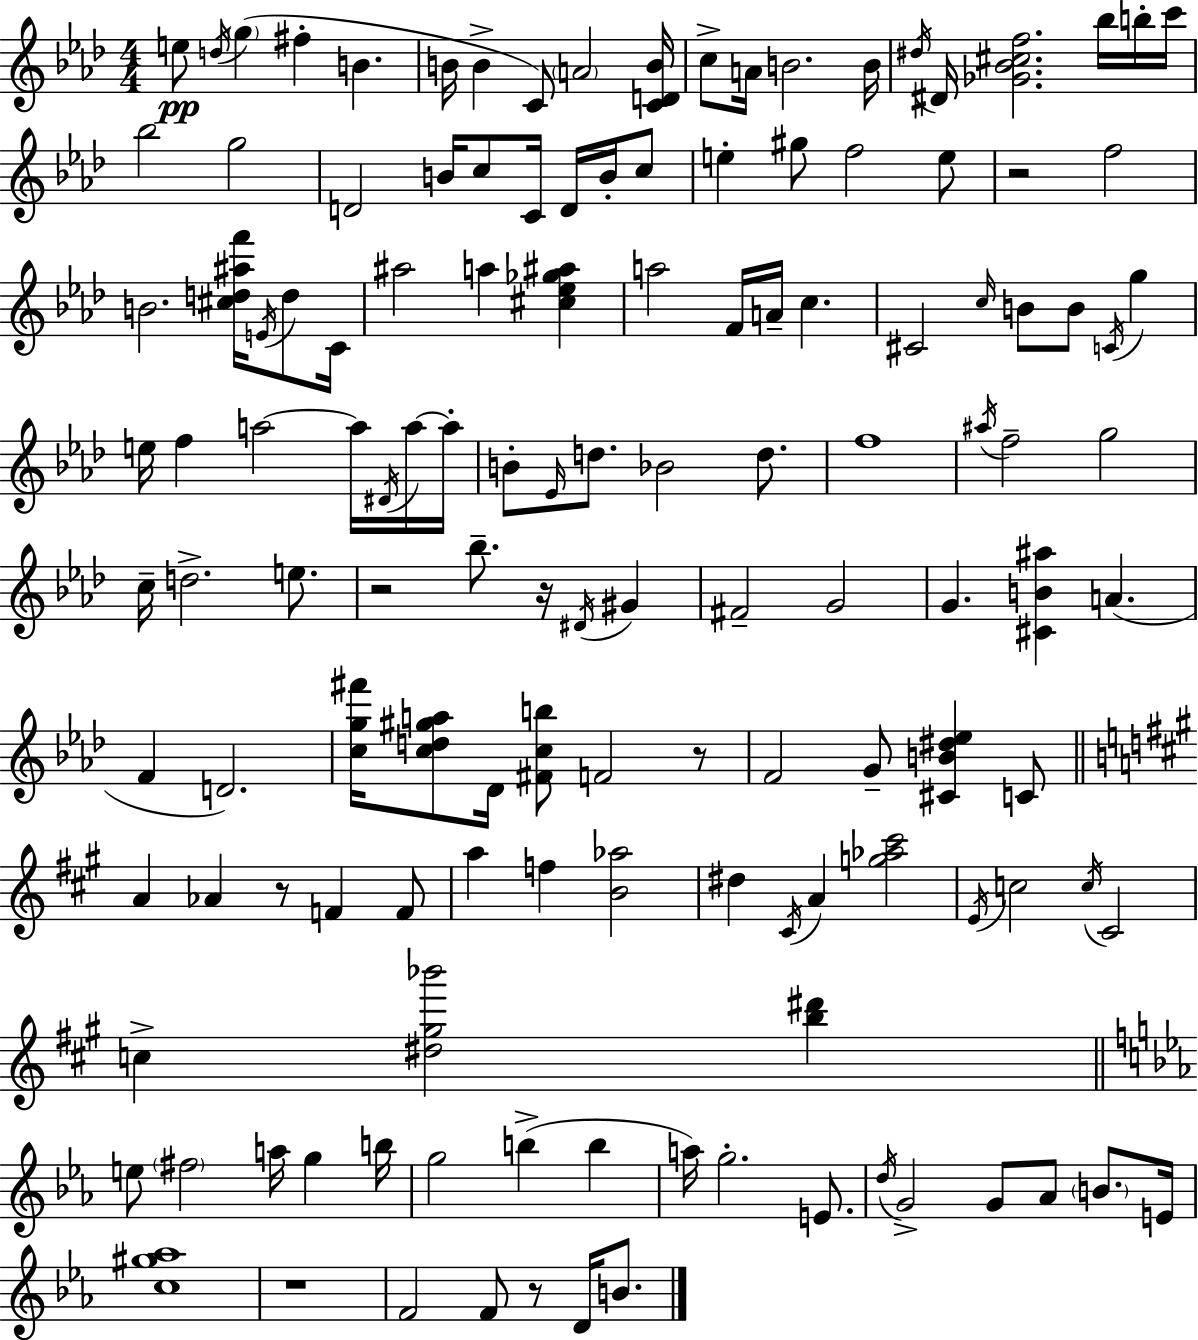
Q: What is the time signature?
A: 4/4